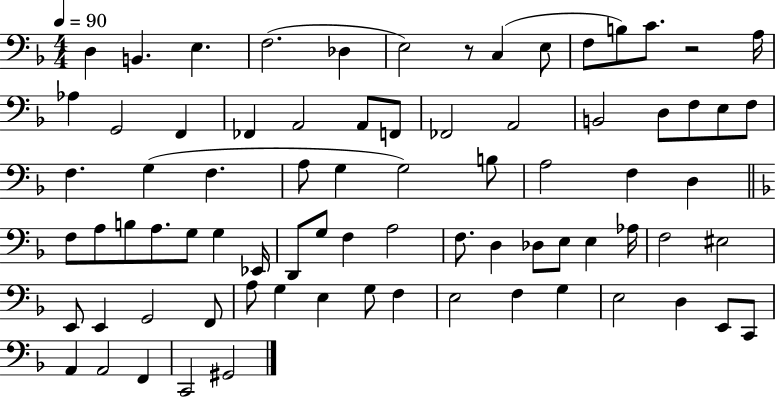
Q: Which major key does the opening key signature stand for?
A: F major